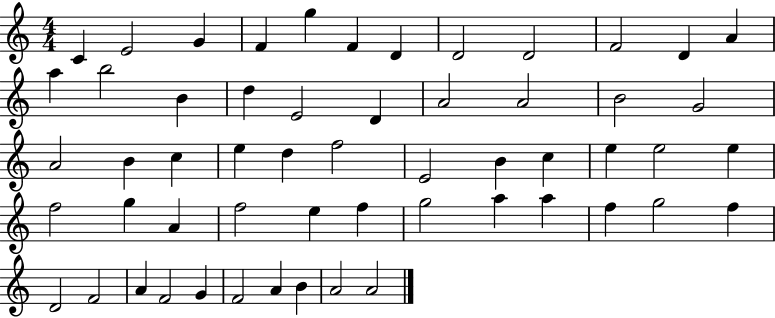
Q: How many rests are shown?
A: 0